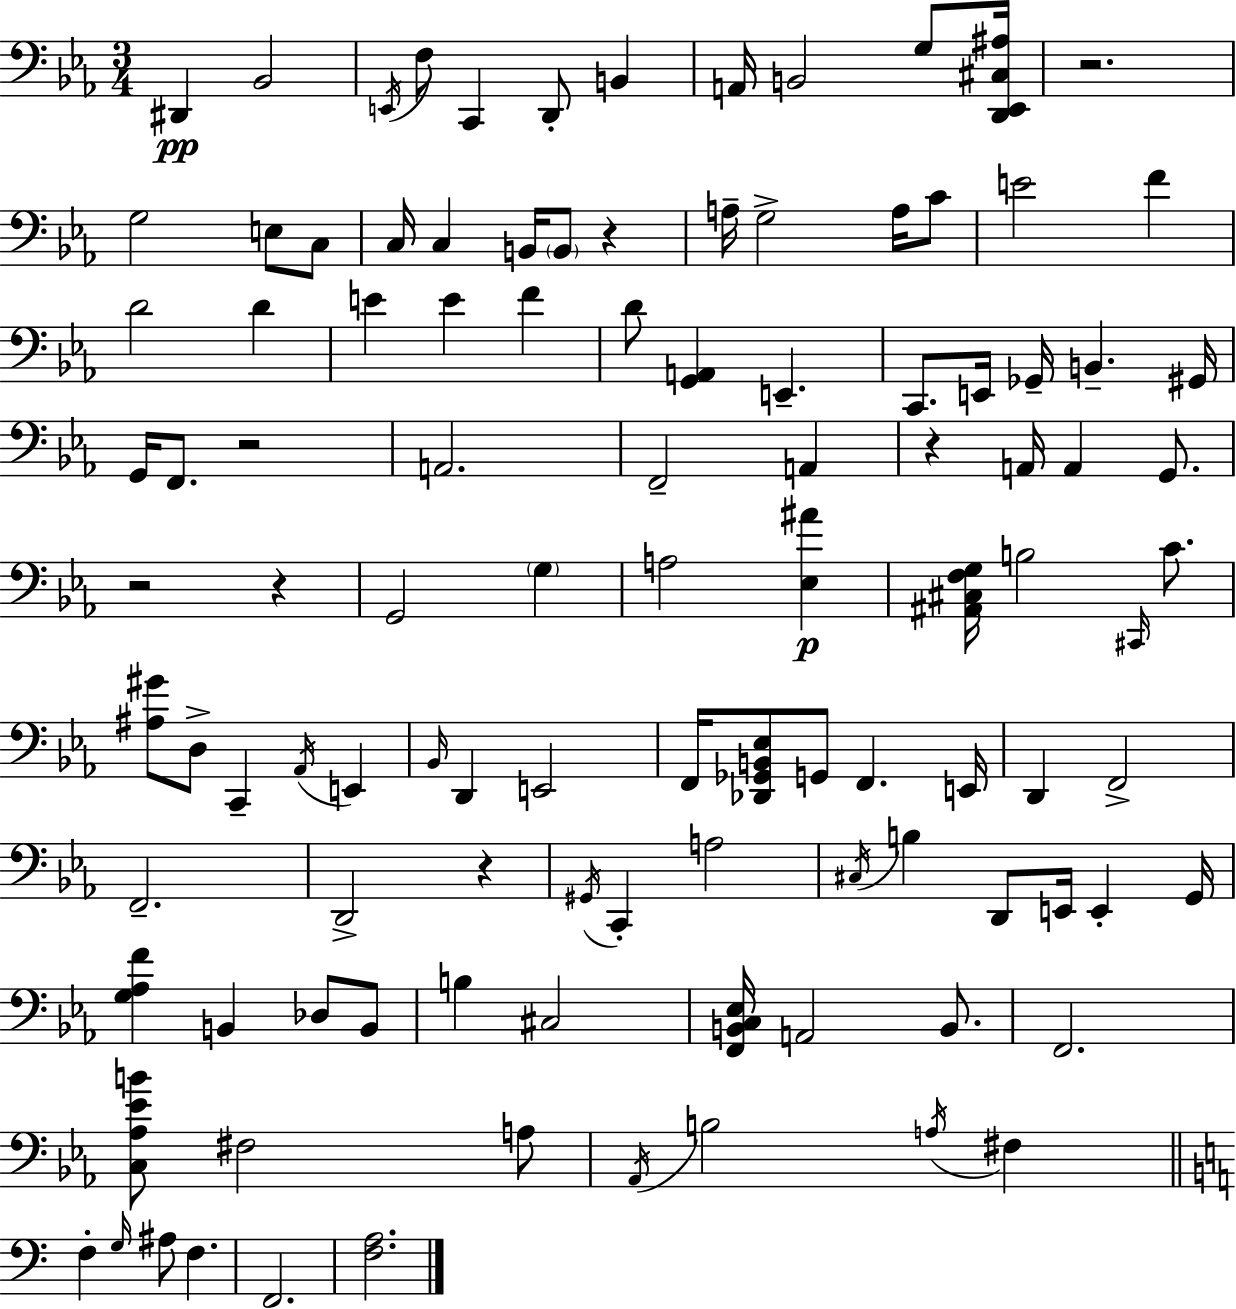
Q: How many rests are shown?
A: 7